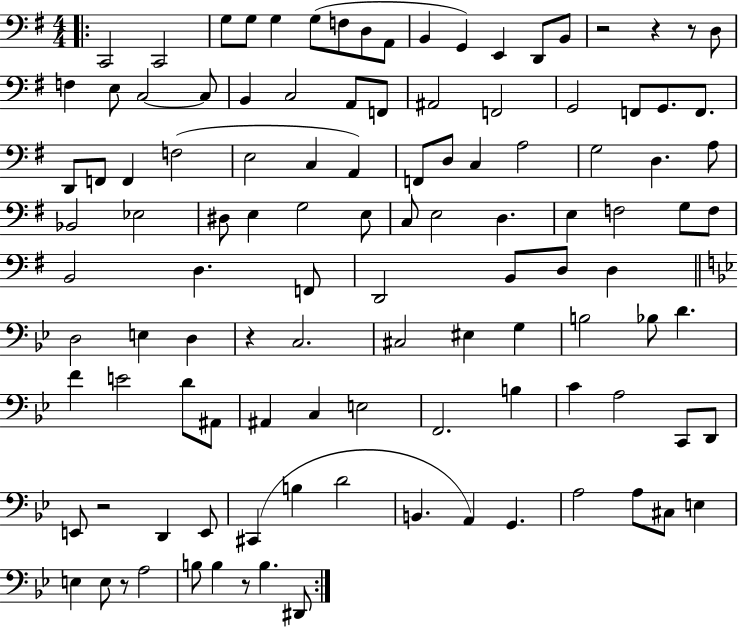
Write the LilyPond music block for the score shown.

{
  \clef bass
  \numericTimeSignature
  \time 4/4
  \key g \major
  \repeat volta 2 { \bar ".|:" c,2 c,2 | g8 g8 g4 g8( f8 d8 a,8 | b,4 g,4) e,4 d,8 b,8 | r2 r4 r8 d8 | \break f4 e8 c2~ c8 | b,4 c2 a,8 f,8 | ais,2 f,2 | g,2 f,8 g,8. f,8. | \break d,8 f,8 f,4 f2( | e2 c4 a,4) | f,8 d8 c4 a2 | g2 d4. a8 | \break bes,2 ees2 | dis8 e4 g2 e8 | c8 e2 d4. | e4 f2 g8 f8 | \break b,2 d4. f,8 | d,2 b,8 d8 d4 | \bar "||" \break \key g \minor d2 e4 d4 | r4 c2. | cis2 eis4 g4 | b2 bes8 d'4. | \break f'4 e'2 d'8 ais,8 | ais,4 c4 e2 | f,2. b4 | c'4 a2 c,8 d,8 | \break e,8 r2 d,4 e,8 | cis,4( b4 d'2 | b,4. a,4) g,4. | a2 a8 cis8 e4 | \break e4 e8 r8 a2 | b8 b4 r8 b4. dis,8 | }
}